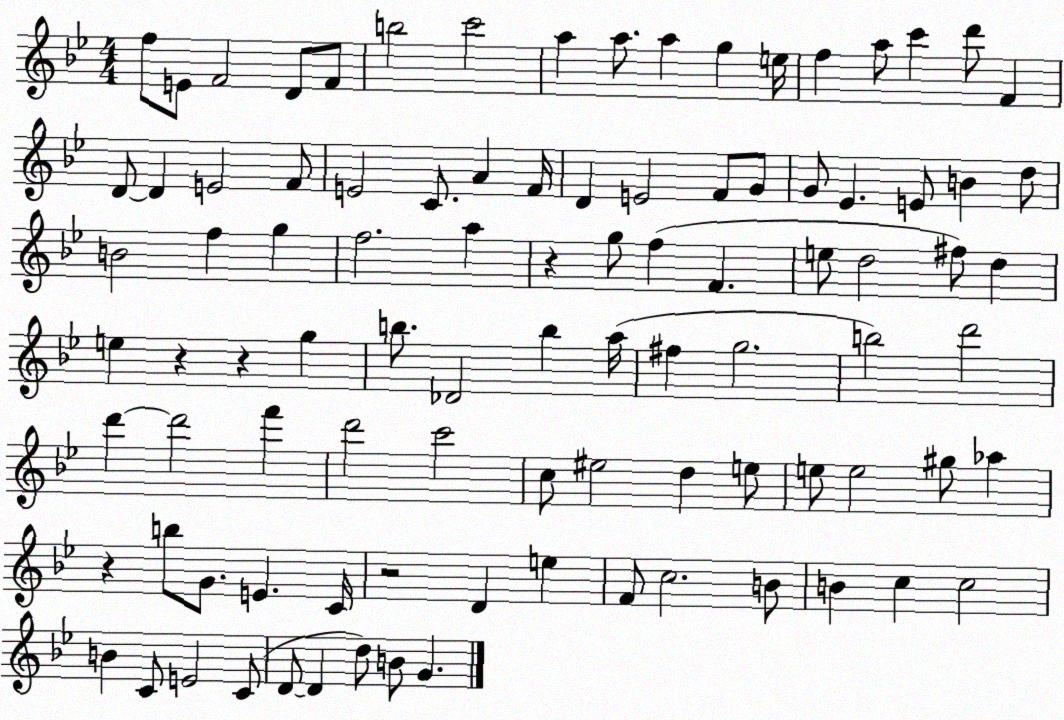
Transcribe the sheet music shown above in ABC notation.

X:1
T:
M:4/4
L:1/8
K:Bb
f =E F4 D F | =b4 c'4 | a2 a3/2 a2 g2 =e/2 | f2 a c'2 d' F2 |
D- D2 =E4 F | =E4 C3/2 A2 F/2 | D2 =E4 F G | G E3 =E =B2 d |
=B4 f2 g2 | f6 a2 | z2 g (f2 F3 | =e d4 ^f) d2 |
=e2 z2 z2 g2 | =b3/2 _D4 =b2 (a/2 | ^f2 g6 | =b4) d'4 |
d'2- d'4 f'2 | d'4 c'4 | c ^e4 d2 =e | =e =e4 ^g _a2 |
z2 =b G3/2 =E3 C/2 | z4 D2 =e2 | F c6 =B | =B2 c2 c4 |
=B2 C =E4 (C | D- D2 d) =B G3 |]